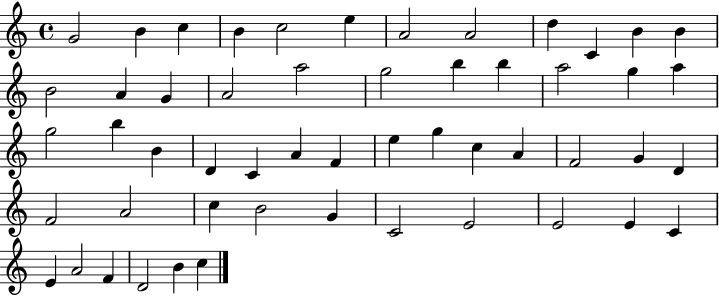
G4/h B4/q C5/q B4/q C5/h E5/q A4/h A4/h D5/q C4/q B4/q B4/q B4/h A4/q G4/q A4/h A5/h G5/h B5/q B5/q A5/h G5/q A5/q G5/h B5/q B4/q D4/q C4/q A4/q F4/q E5/q G5/q C5/q A4/q F4/h G4/q D4/q F4/h A4/h C5/q B4/h G4/q C4/h E4/h E4/h E4/q C4/q E4/q A4/h F4/q D4/h B4/q C5/q